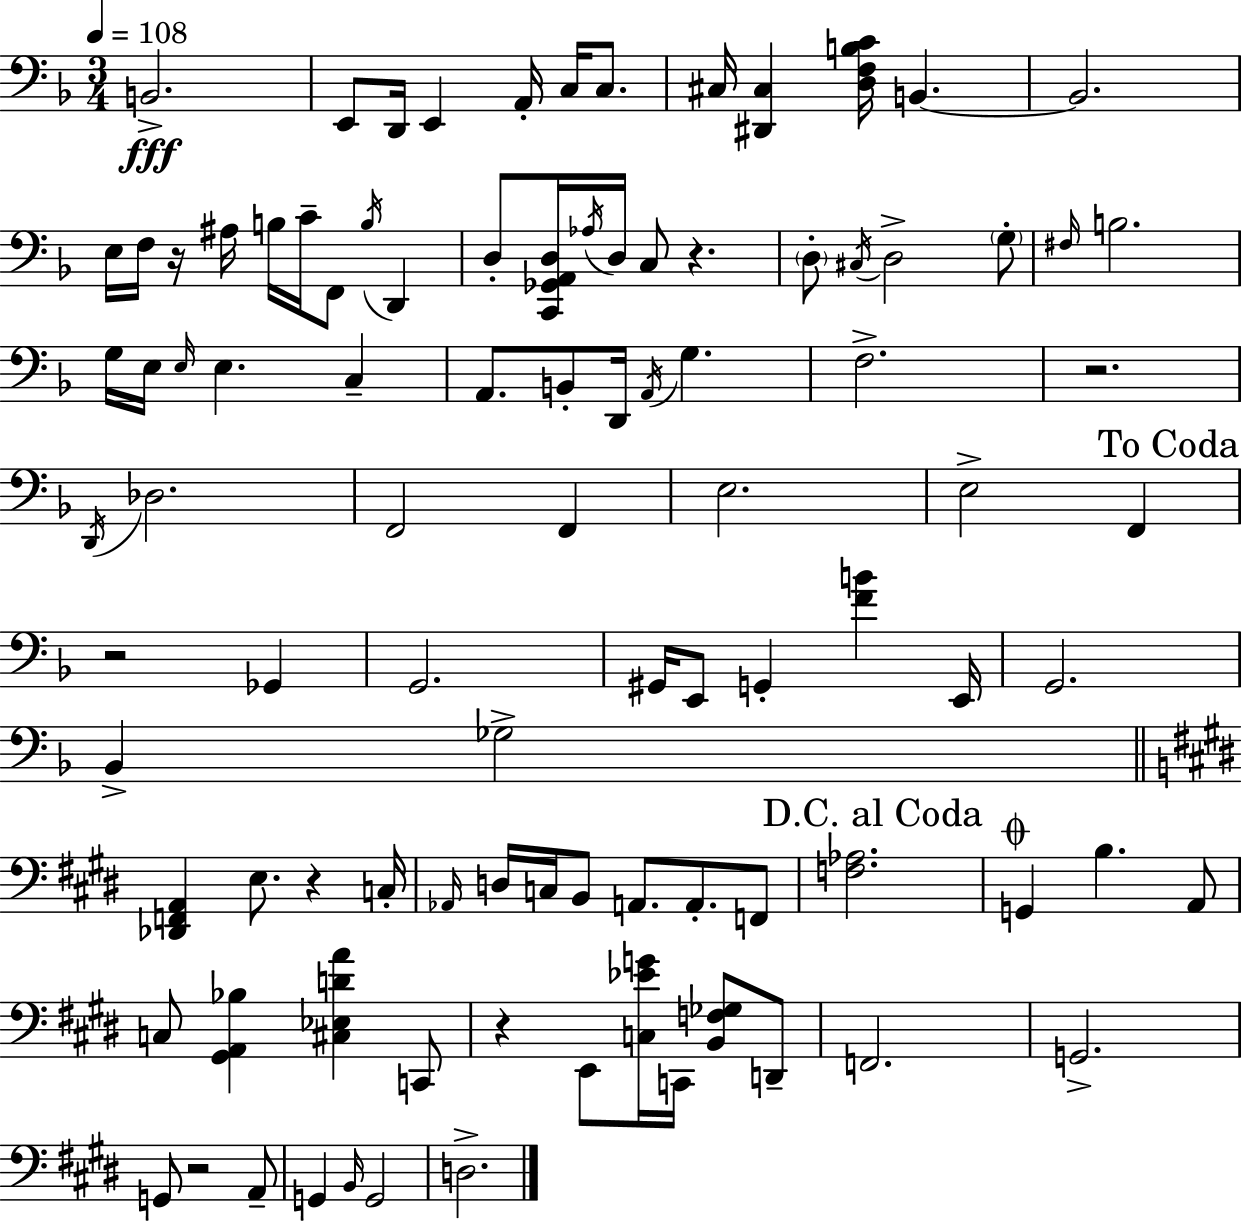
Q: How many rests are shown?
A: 7